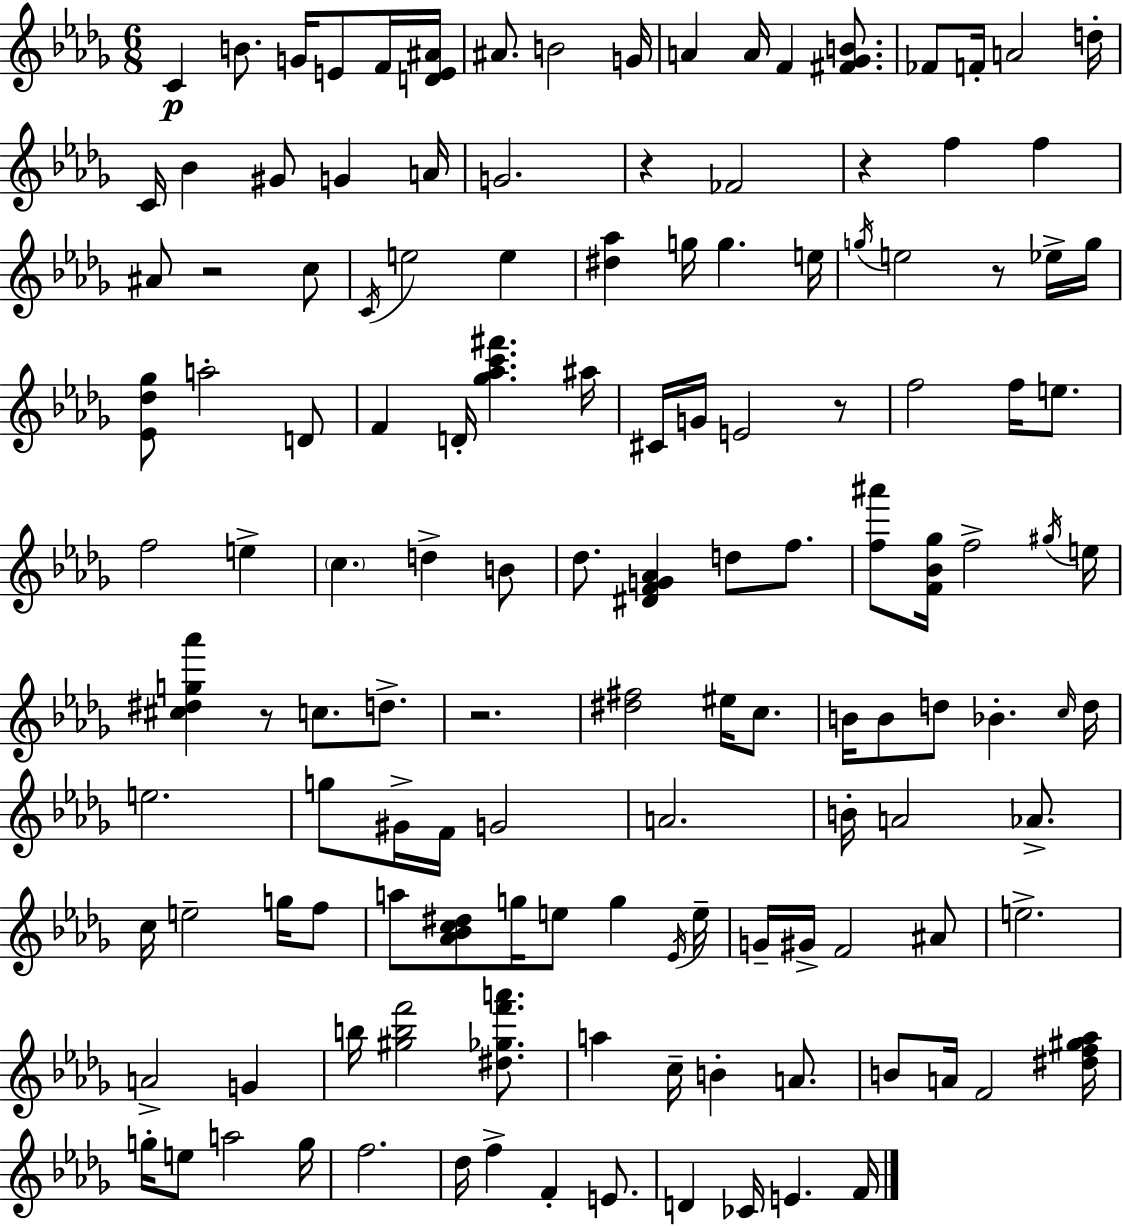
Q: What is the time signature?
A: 6/8